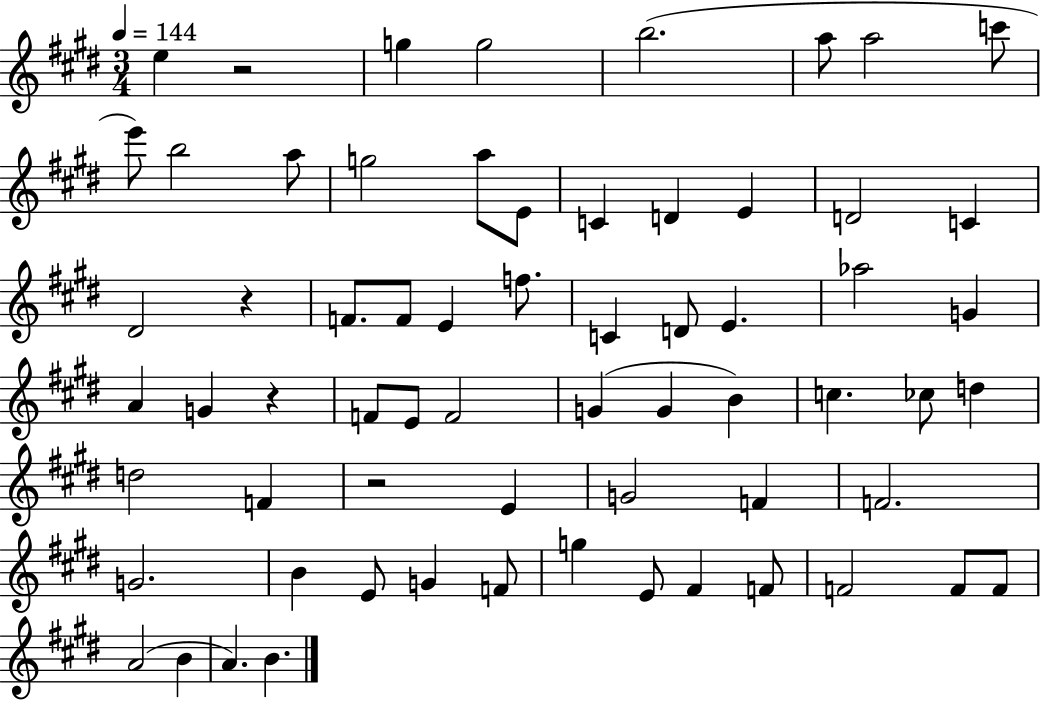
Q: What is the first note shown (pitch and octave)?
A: E5